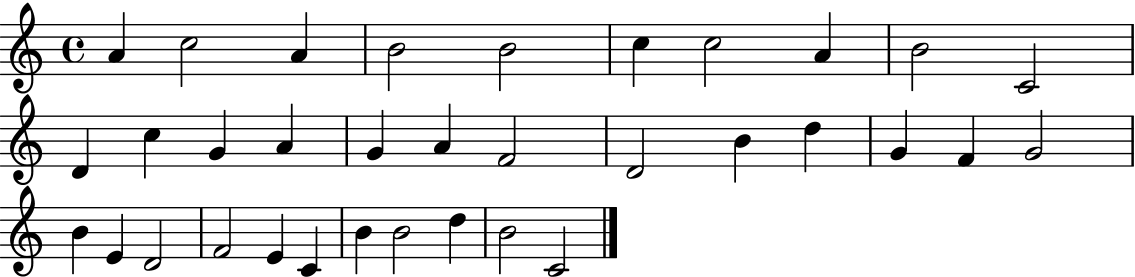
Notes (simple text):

A4/q C5/h A4/q B4/h B4/h C5/q C5/h A4/q B4/h C4/h D4/q C5/q G4/q A4/q G4/q A4/q F4/h D4/h B4/q D5/q G4/q F4/q G4/h B4/q E4/q D4/h F4/h E4/q C4/q B4/q B4/h D5/q B4/h C4/h